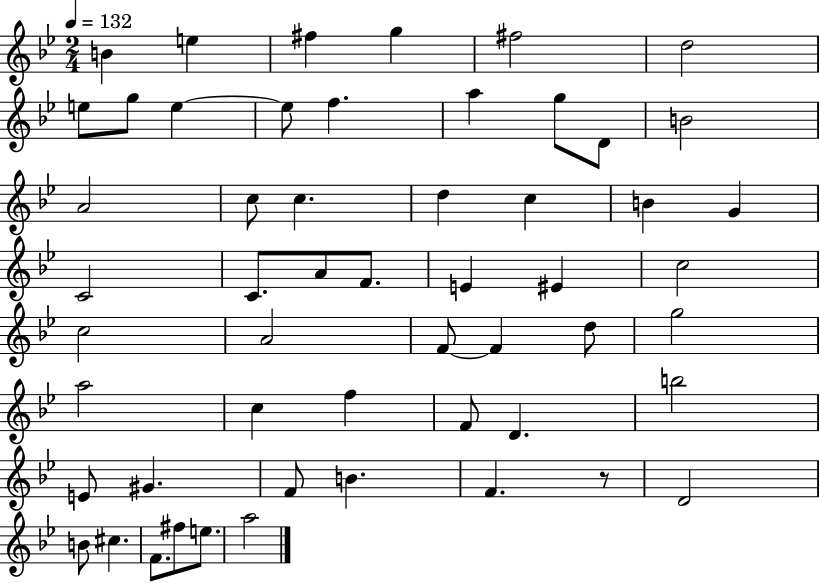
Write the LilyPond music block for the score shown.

{
  \clef treble
  \numericTimeSignature
  \time 2/4
  \key bes \major
  \tempo 4 = 132
  b'4 e''4 | fis''4 g''4 | fis''2 | d''2 | \break e''8 g''8 e''4~ | e''8 f''4. | a''4 g''8 d'8 | b'2 | \break a'2 | c''8 c''4. | d''4 c''4 | b'4 g'4 | \break c'2 | c'8. a'8 f'8. | e'4 eis'4 | c''2 | \break c''2 | a'2 | f'8~ f'4 d''8 | g''2 | \break a''2 | c''4 f''4 | f'8 d'4. | b''2 | \break e'8 gis'4. | f'8 b'4. | f'4. r8 | d'2 | \break b'8 cis''4. | f'8. fis''8 e''8. | a''2 | \bar "|."
}